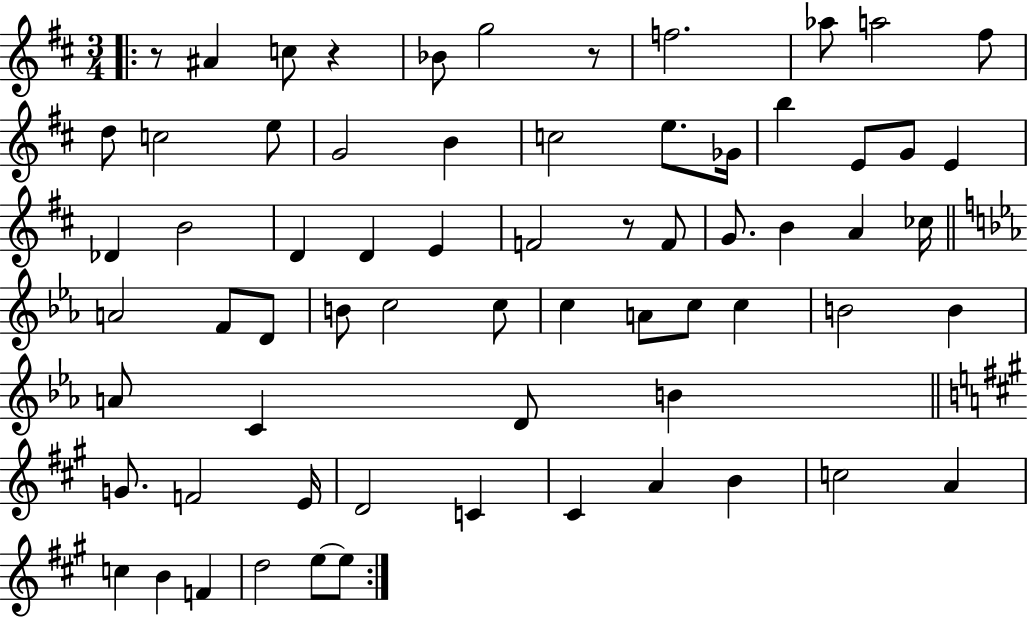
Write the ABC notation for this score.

X:1
T:
M:3/4
L:1/8
K:D
|: z ^A2 =c z2 | _B g4 z | =f6 | _a =a4 f |
d =c4 e | G4 B2 | =c4 e3/2 _G/2 | b2 E G E2 |
_D2 B4 | D2 D2 E2 | =F4 z =F | G3/2 B2 A2 _c/2 ||
K:Cm
=A4 F D | =B c4 c | c2 =A c c2 | =B4 =B2 |
=A C2 D =B2 ||
K:A
=G3/2 =F4 E/2 | D4 =C2 | C2 A2 B2 | =c4 A2 |
=c2 B2 =F2 | d4 e- e :|